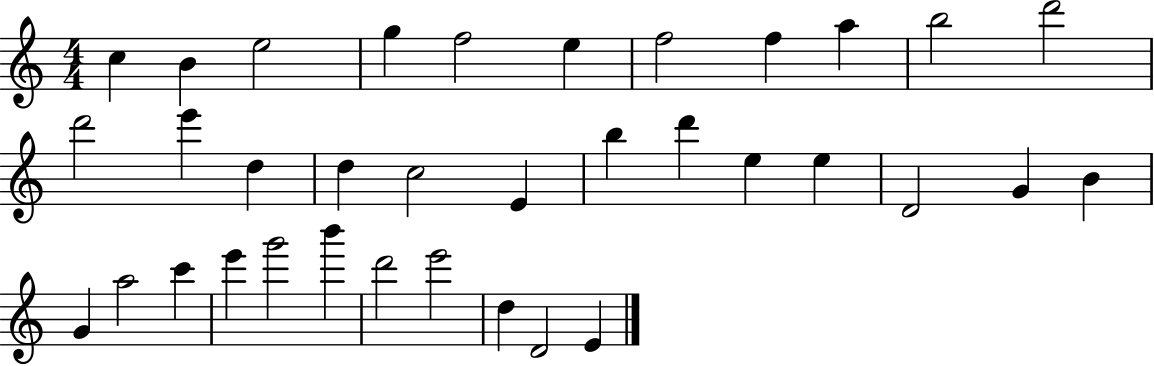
X:1
T:
M:4/4
L:1/8
K:C
c2 B2 e4 | g2 f4 e2 | f4 f2 a2 | b4 d'4 |
d'4 e'2 d2 | d2 c4 E2 | b2 d'2 e2 e2 | D4 G2 B2 |
G2 a4 c'2 | e'2 g'4 b'2 | d'4 e'4 | d2 D4 E2 |]